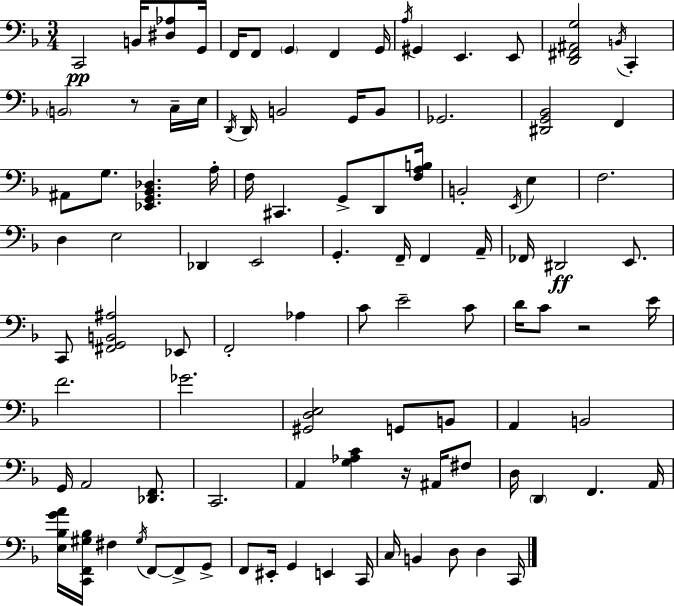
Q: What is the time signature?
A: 3/4